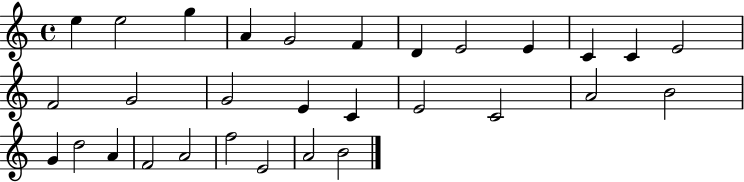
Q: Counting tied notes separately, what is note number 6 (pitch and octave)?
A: F4